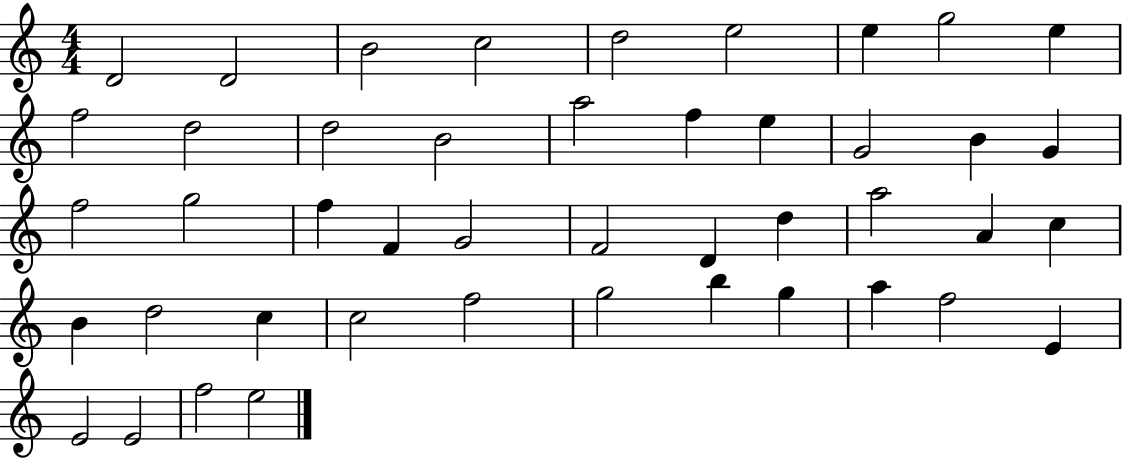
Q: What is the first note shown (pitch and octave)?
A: D4